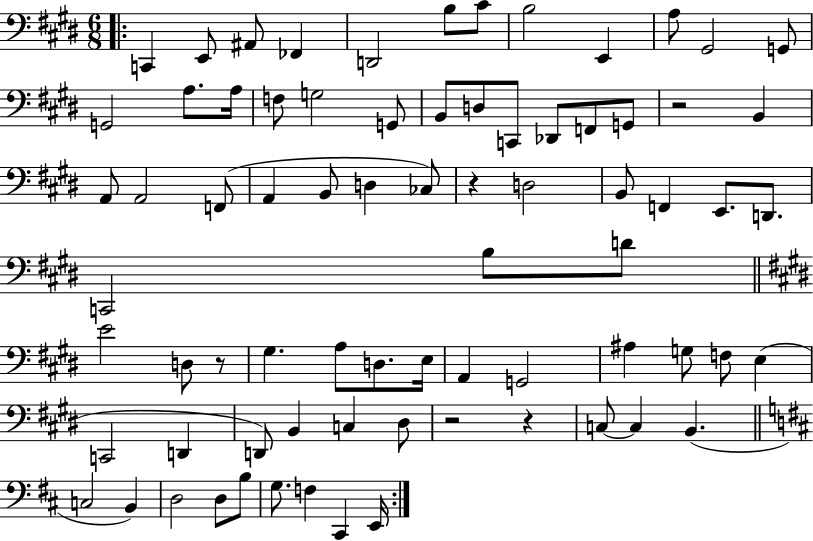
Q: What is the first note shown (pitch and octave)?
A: C2